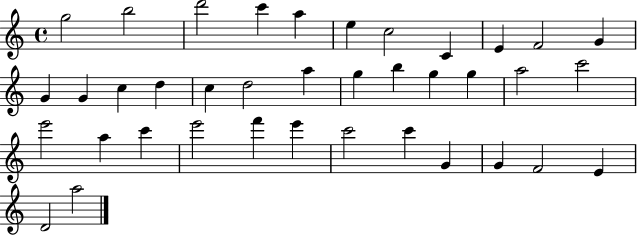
{
  \clef treble
  \time 4/4
  \defaultTimeSignature
  \key c \major
  g''2 b''2 | d'''2 c'''4 a''4 | e''4 c''2 c'4 | e'4 f'2 g'4 | \break g'4 g'4 c''4 d''4 | c''4 d''2 a''4 | g''4 b''4 g''4 g''4 | a''2 c'''2 | \break e'''2 a''4 c'''4 | e'''2 f'''4 e'''4 | c'''2 c'''4 g'4 | g'4 f'2 e'4 | \break d'2 a''2 | \bar "|."
}